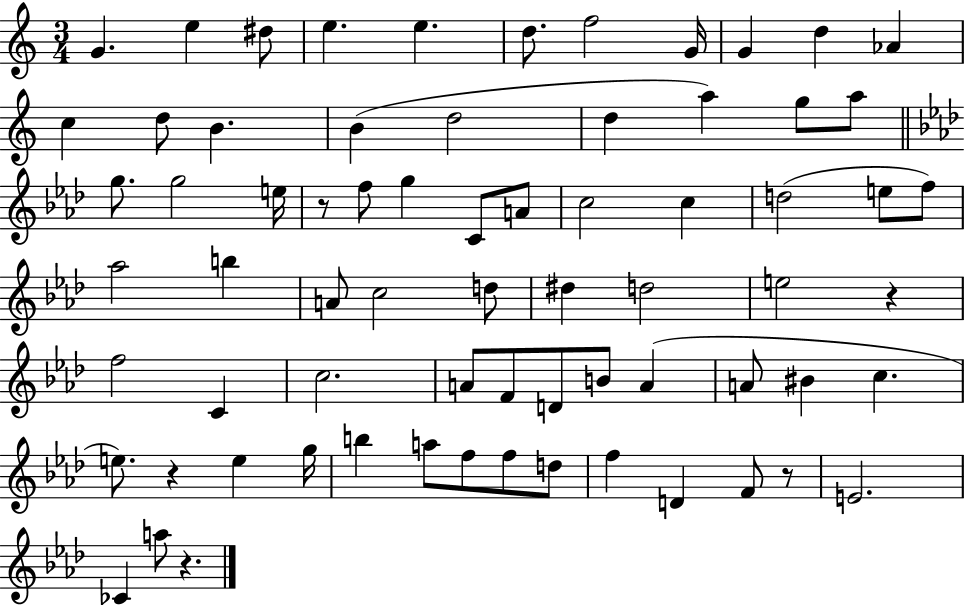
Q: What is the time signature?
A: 3/4